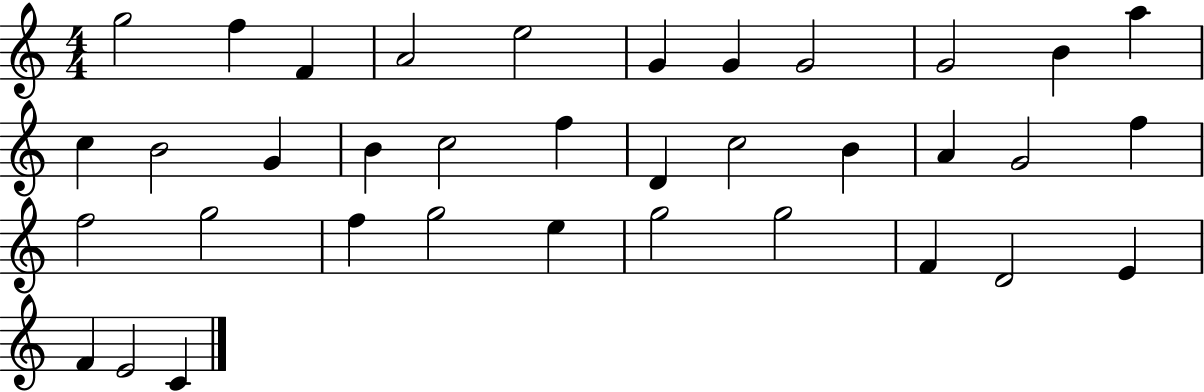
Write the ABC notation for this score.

X:1
T:
M:4/4
L:1/8
K:C
g4 f2 F2 | A4 e4 | G2 G2 G4 | G4 B2 a2 |
c2 B4 G2 | B2 c4 f2 | D2 c4 B2 | A2 G4 f2 |
f4 g4 | f2 g4 e2 | g4 g4 | F2 D4 E2 |
F2 E4 C2 |]